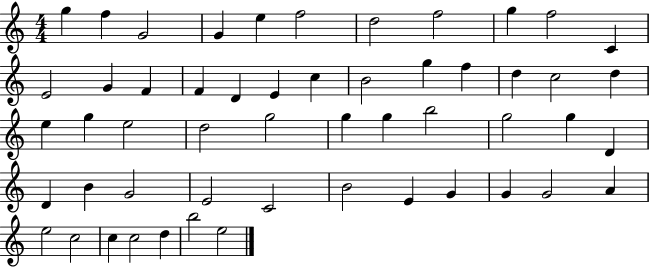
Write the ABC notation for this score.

X:1
T:
M:4/4
L:1/8
K:C
g2 f2 G4 | G2 e2 f4 | d4 f4 | g2 f4 C2 |
E4 G2 F2 | F2 D2 E2 c2 | B4 g2 f2 | d2 c4 d2 |
e2 g2 e4 | d4 g4 | g2 g2 b4 | g4 g2 D2 |
D2 B2 G4 | E4 C4 | B4 E2 G2 | G2 G4 A2 |
e4 c4 | c2 c4 d2 | b4 e4 |]